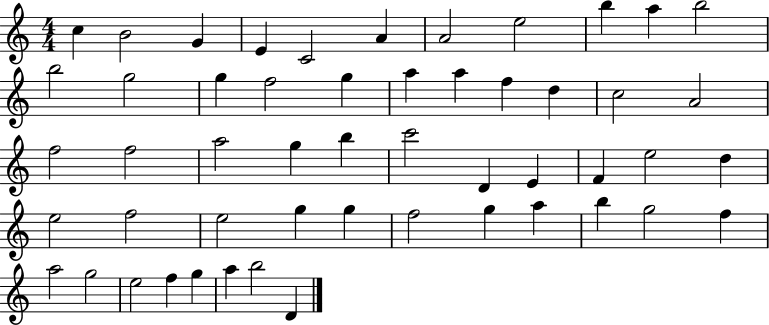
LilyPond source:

{
  \clef treble
  \numericTimeSignature
  \time 4/4
  \key c \major
  c''4 b'2 g'4 | e'4 c'2 a'4 | a'2 e''2 | b''4 a''4 b''2 | \break b''2 g''2 | g''4 f''2 g''4 | a''4 a''4 f''4 d''4 | c''2 a'2 | \break f''2 f''2 | a''2 g''4 b''4 | c'''2 d'4 e'4 | f'4 e''2 d''4 | \break e''2 f''2 | e''2 g''4 g''4 | f''2 g''4 a''4 | b''4 g''2 f''4 | \break a''2 g''2 | e''2 f''4 g''4 | a''4 b''2 d'4 | \bar "|."
}